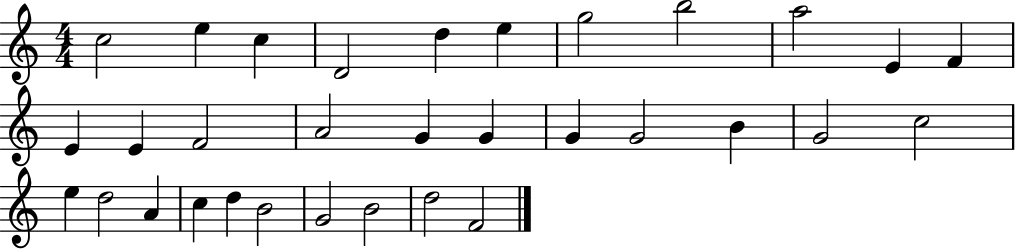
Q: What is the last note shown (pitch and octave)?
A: F4